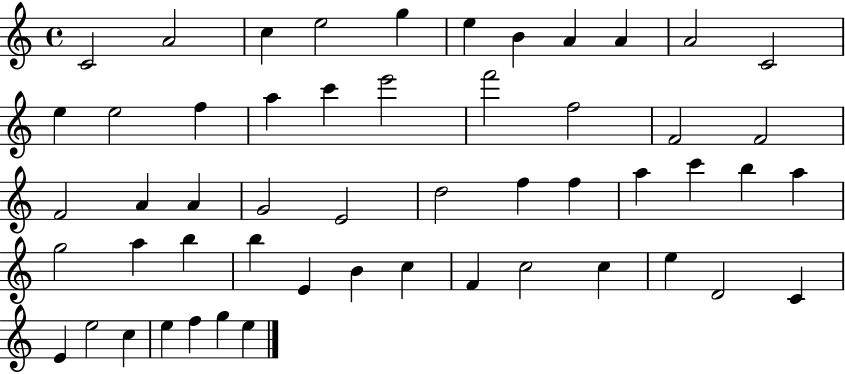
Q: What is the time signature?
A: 4/4